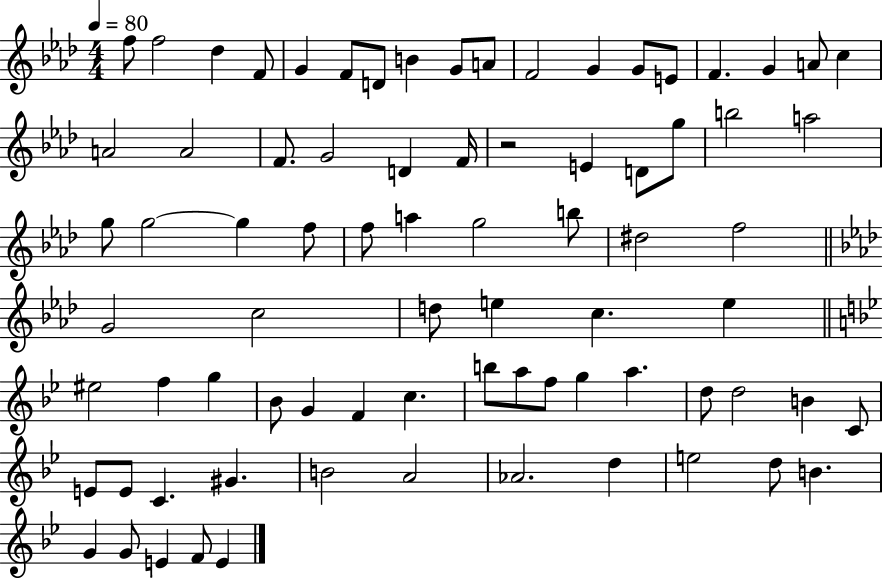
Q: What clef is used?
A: treble